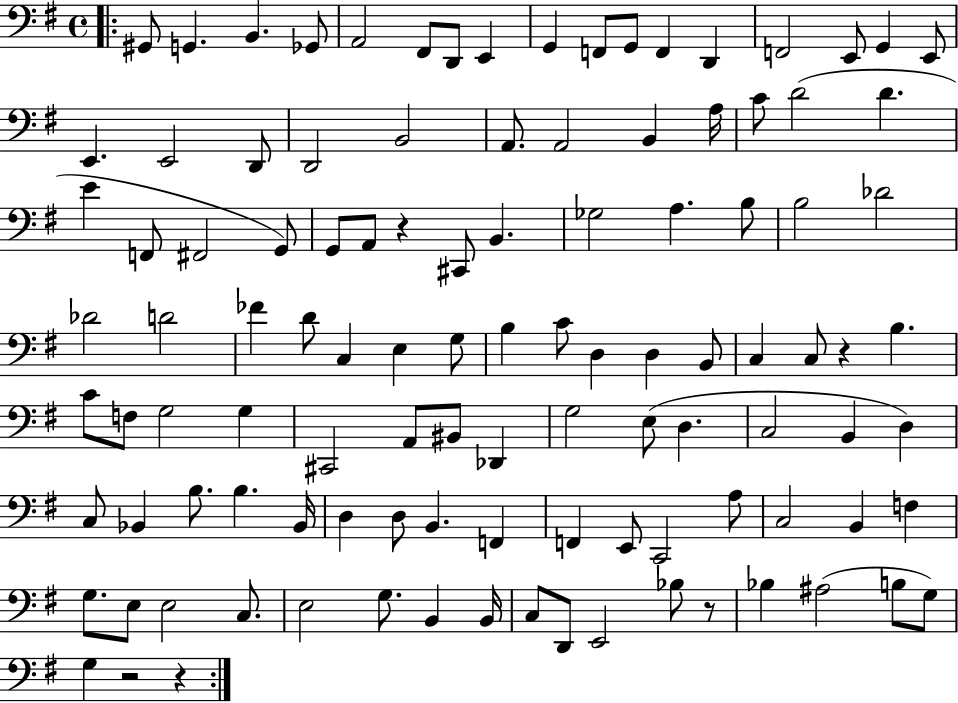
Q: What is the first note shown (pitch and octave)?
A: G#2